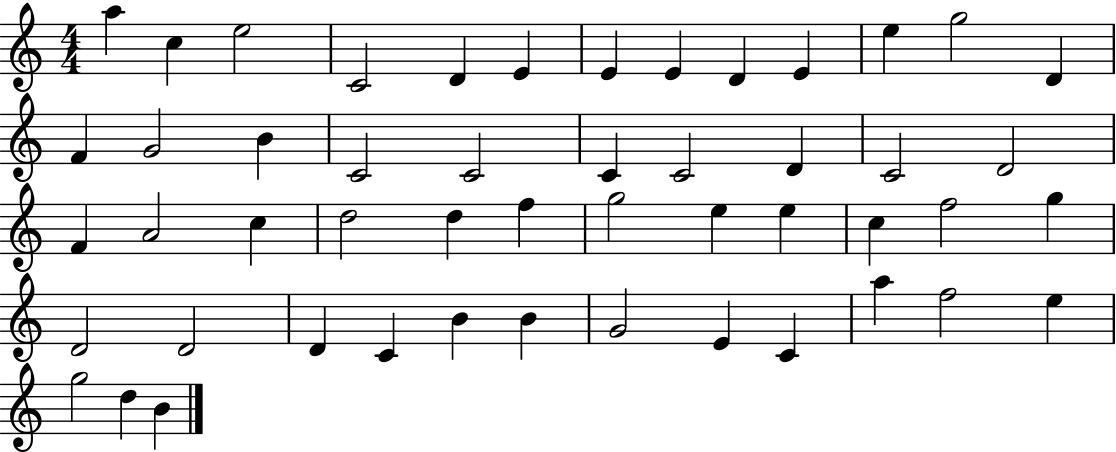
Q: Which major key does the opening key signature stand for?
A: C major